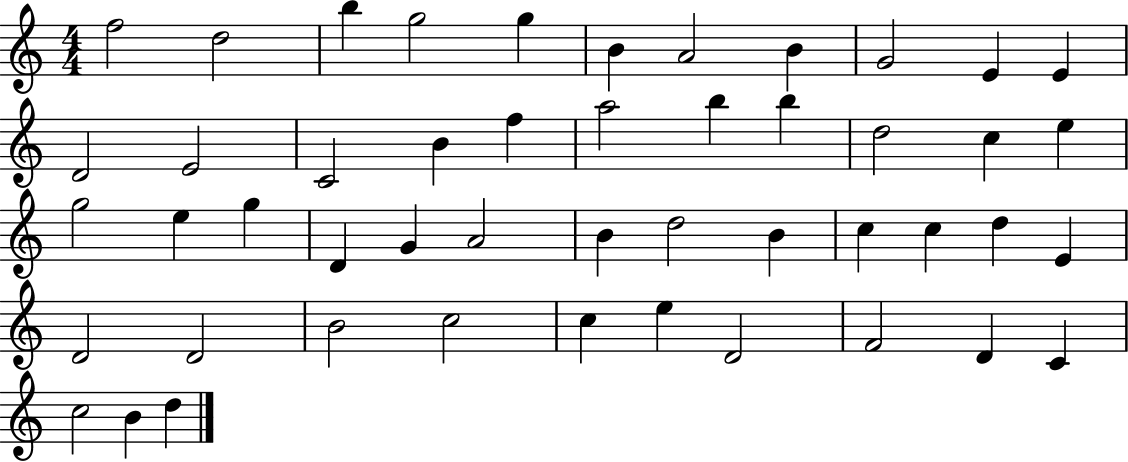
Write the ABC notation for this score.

X:1
T:
M:4/4
L:1/8
K:C
f4 d4 | b2 g4 g2 | B2 A4 B2 | G4 E2 E2 |
D4 E4 | C4 B2 f2 | a4 b2 b2 | d4 c2 e2 |
g4 e2 g2 | D2 G2 A4 | B2 d4 B2 | c2 c2 d2 E2 |
D4 D4 | B4 c4 | c2 e2 D4 | F4 D2 C2 |
c4 B2 d2 |]